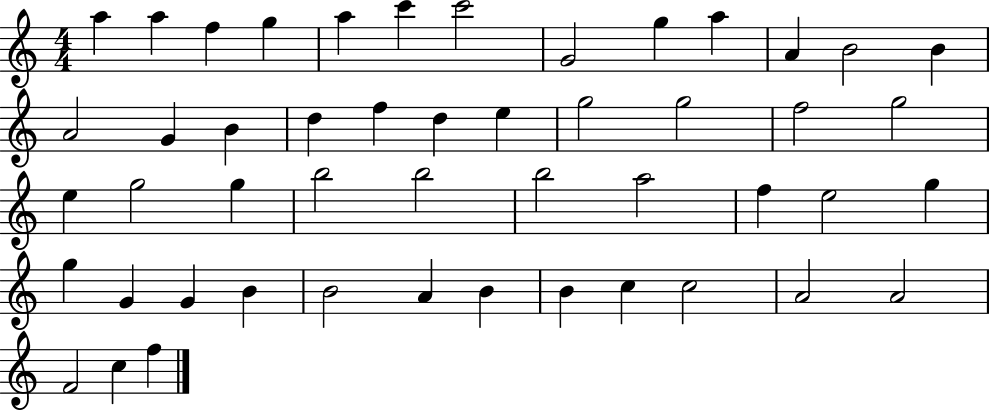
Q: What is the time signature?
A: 4/4